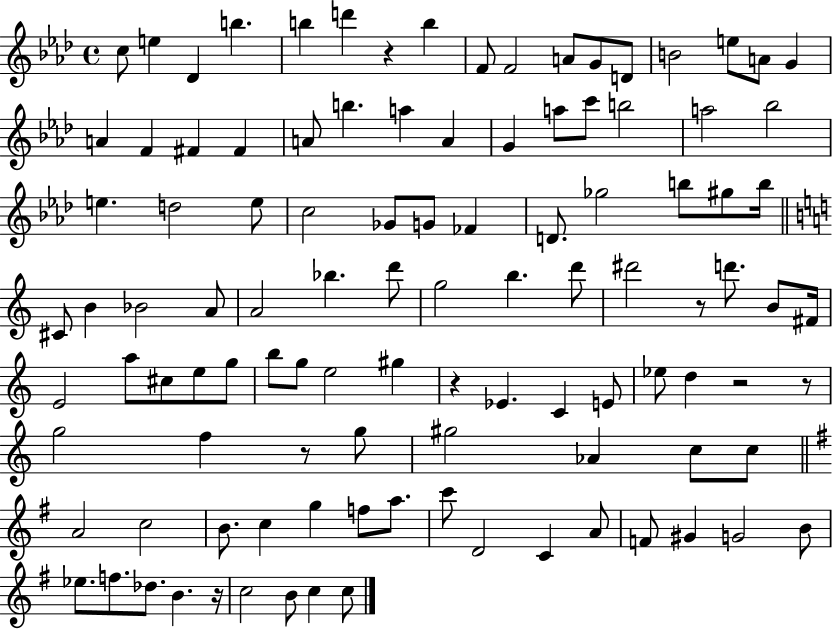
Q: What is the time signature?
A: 4/4